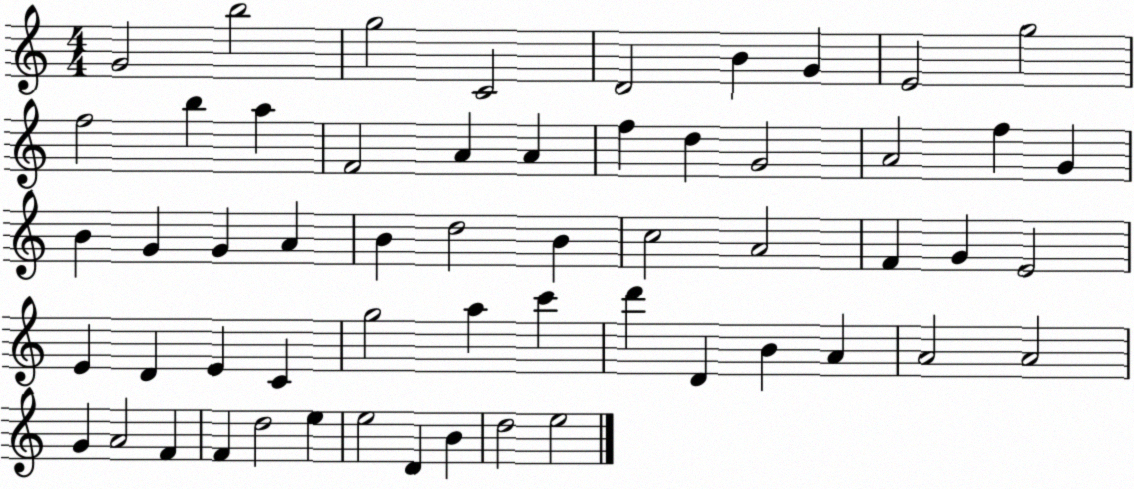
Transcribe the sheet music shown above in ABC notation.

X:1
T:
M:4/4
L:1/8
K:C
G4 b4 | g4 C4 | D4 B2 G2 | E4 g4 |
f4 b2 a2 | F4 A2 A2 | f2 d2 G4 | A4 f2 G2 |
B2 G2 G2 A2 | B2 d4 B2 | c4 A4 | F2 G2 E4 |
E2 D2 E2 C2 | g4 a2 c'2 | d'2 D2 B2 A2 | A4 A4 |
G2 A4 F2 | F2 d4 e2 | e4 D2 B2 | d4 e4 |]